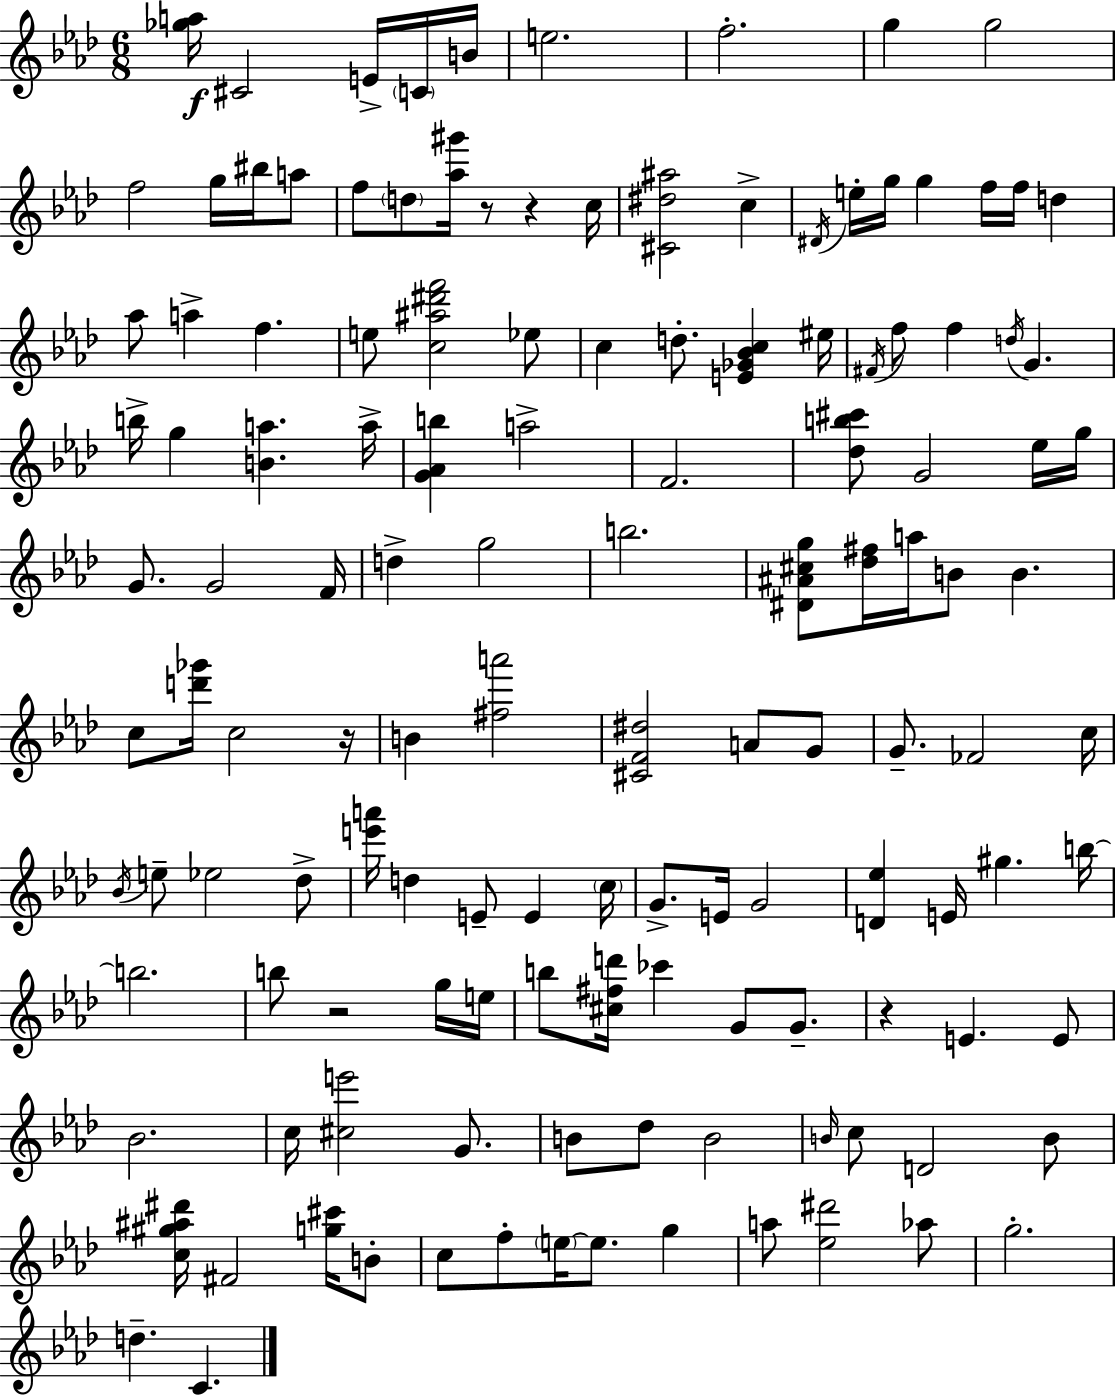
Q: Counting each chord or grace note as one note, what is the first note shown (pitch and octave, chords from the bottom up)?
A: [Gb5,A5]